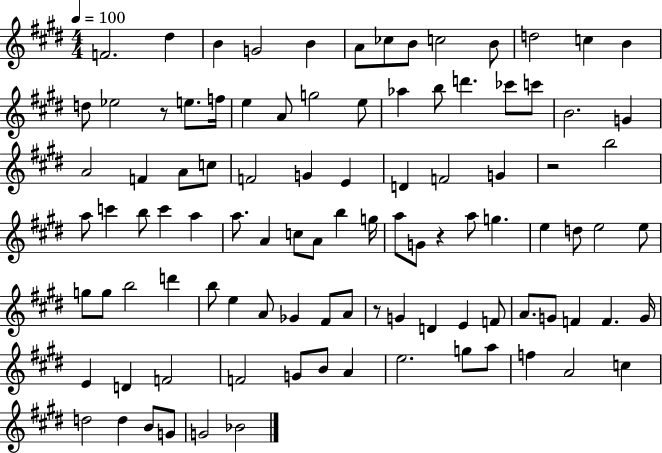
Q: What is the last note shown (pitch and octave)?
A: Bb4